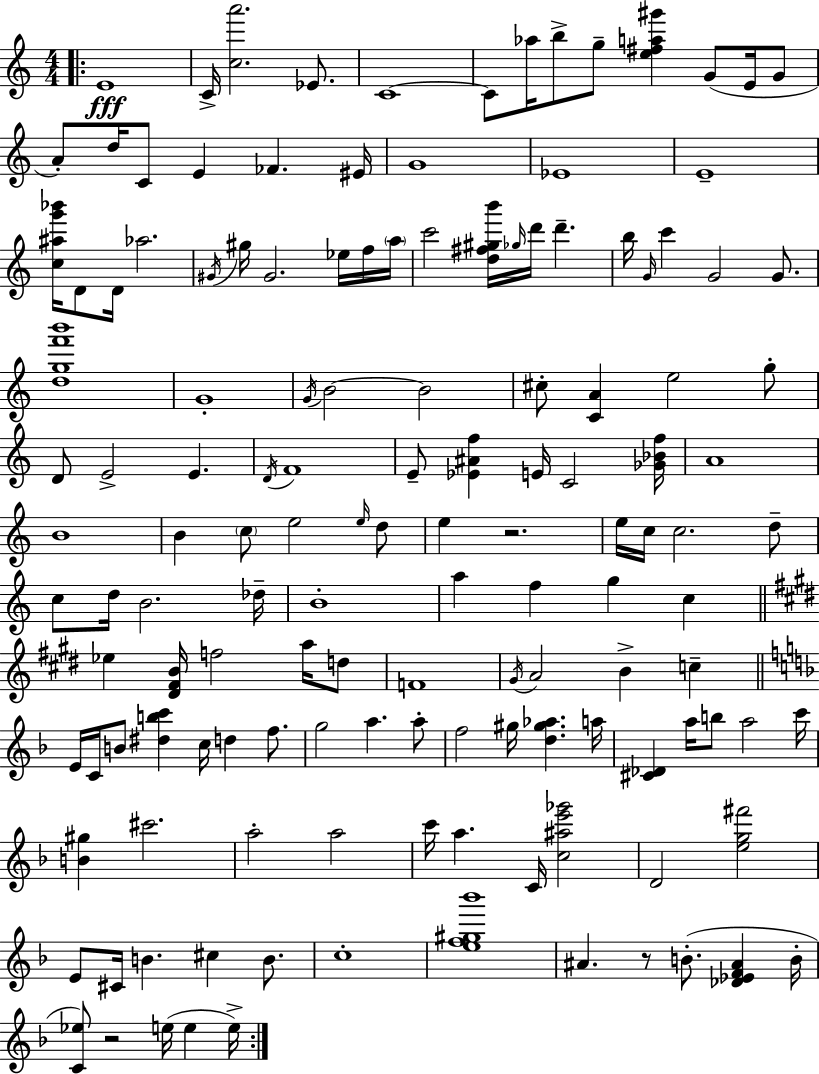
E4/w C4/s [C5,A6]/h. Eb4/e. C4/w C4/e Ab5/s B5/e G5/e [E5,F#5,A5,G#6]/q G4/e E4/s G4/e A4/e D5/s C4/e E4/q Fb4/q. E#4/s G4/w Eb4/w E4/w [C5,A#5,G6,Bb6]/s D4/e D4/s Ab5/h. {G#4/s} G#5/s G#4/h. Eb5/s F5/s A5/s C6/h [D5,F#5,G#5,B6]/s {Gb5/s} D6/s D6/q. B5/s {G4/s} C6/q G4/h G4/e. [D5,G5,F6,B6]/w G4/w {G4/s} B4/h B4/h C#5/e [C4,A4]/q E5/h G5/e D4/e E4/h E4/q. {D4/s} F4/w E4/e [Eb4,A#4,F5]/q E4/s C4/h [Gb4,Bb4,F5]/s A4/w B4/w B4/q C5/e E5/h {E5/s} D5/e E5/q R/h. E5/s C5/s C5/h. D5/e C5/e D5/s B4/h. Db5/s B4/w A5/q F5/q G5/q C5/q Eb5/q [D#4,F#4,B4]/s F5/h A5/s D5/e F4/w {G#4/s} A4/h B4/q C5/q E4/s C4/s B4/e [D#5,B5,C6]/q C5/s D5/q F5/e. G5/h A5/q. A5/e F5/h G#5/s [D5,G#5,Ab5]/q. A5/s [C#4,Db4]/q A5/s B5/e A5/h C6/s [B4,G#5]/q C#6/h. A5/h A5/h C6/s A5/q. C4/s [C5,A#5,E6,Gb6]/h D4/h [E5,G5,F#6]/h E4/e C#4/s B4/q. C#5/q B4/e. C5/w [E5,F5,G#5,Bb6]/w A#4/q. R/e B4/e. [Db4,Eb4,F4,A#4]/q B4/s [C4,Eb5]/e R/h E5/s E5/q E5/s